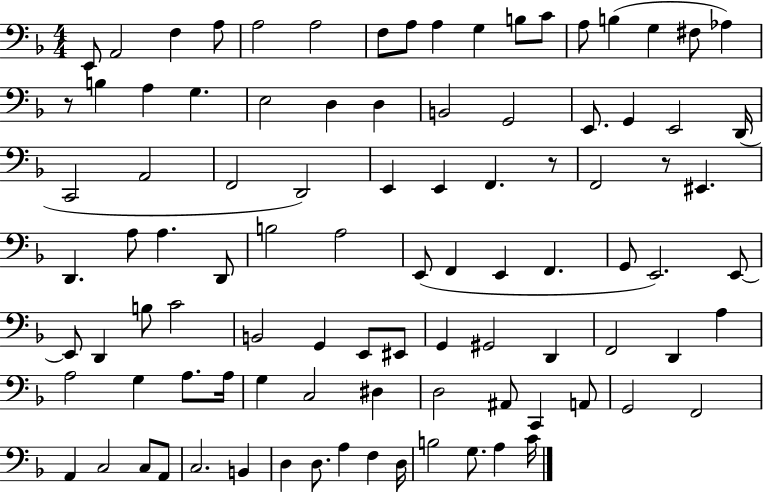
E2/e A2/h F3/q A3/e A3/h A3/h F3/e A3/e A3/q G3/q B3/e C4/e A3/e B3/q G3/q F#3/e Ab3/q R/e B3/q A3/q G3/q. E3/h D3/q D3/q B2/h G2/h E2/e. G2/q E2/h D2/s C2/h A2/h F2/h D2/h E2/q E2/q F2/q. R/e F2/h R/e E#2/q. D2/q. A3/e A3/q. D2/e B3/h A3/h E2/e F2/q E2/q F2/q. G2/e E2/h. E2/e E2/e D2/q B3/e C4/h B2/h G2/q E2/e E#2/e G2/q G#2/h D2/q F2/h D2/q A3/q A3/h G3/q A3/e. A3/s G3/q C3/h D#3/q D3/h A#2/e C2/q A2/e G2/h F2/h A2/q C3/h C3/e A2/e C3/h. B2/q D3/q D3/e. A3/q F3/q D3/s B3/h G3/e. A3/q C4/s